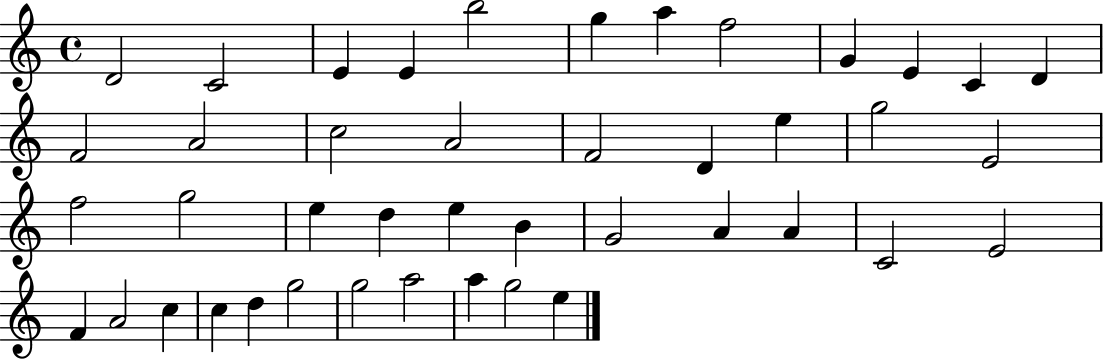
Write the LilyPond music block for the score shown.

{
  \clef treble
  \time 4/4
  \defaultTimeSignature
  \key c \major
  d'2 c'2 | e'4 e'4 b''2 | g''4 a''4 f''2 | g'4 e'4 c'4 d'4 | \break f'2 a'2 | c''2 a'2 | f'2 d'4 e''4 | g''2 e'2 | \break f''2 g''2 | e''4 d''4 e''4 b'4 | g'2 a'4 a'4 | c'2 e'2 | \break f'4 a'2 c''4 | c''4 d''4 g''2 | g''2 a''2 | a''4 g''2 e''4 | \break \bar "|."
}